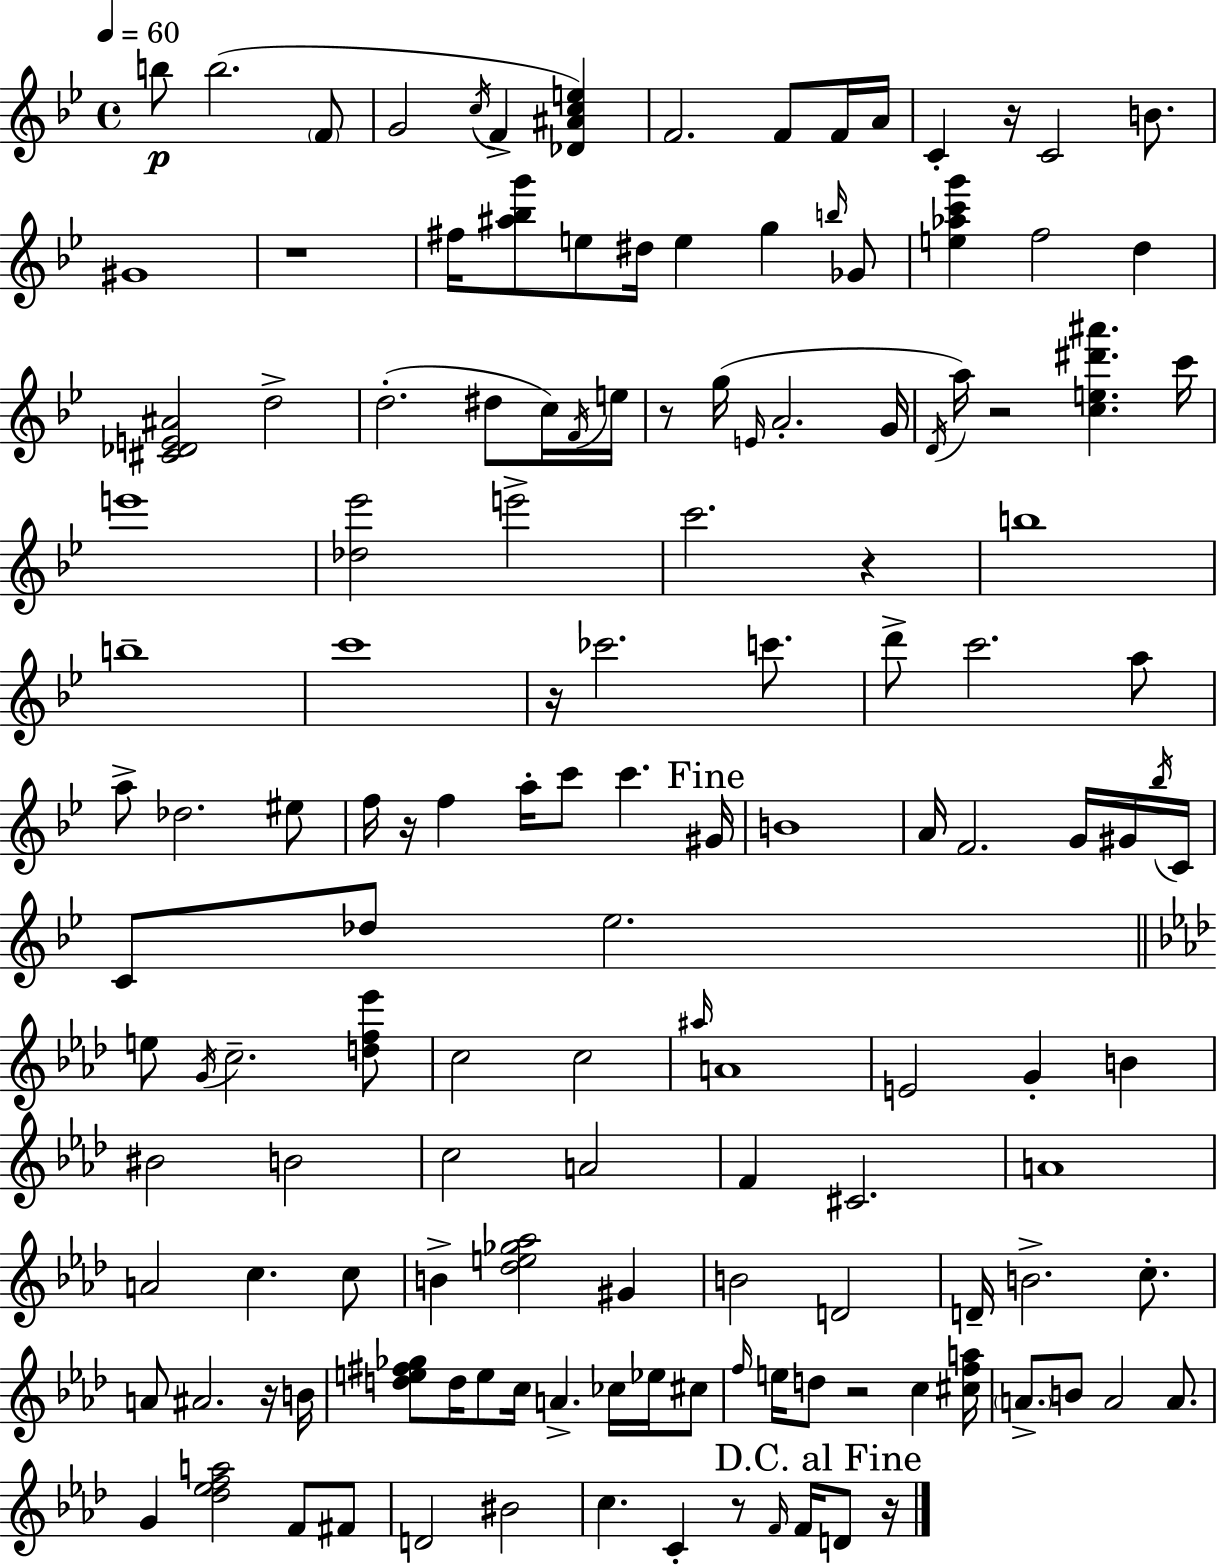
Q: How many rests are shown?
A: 11